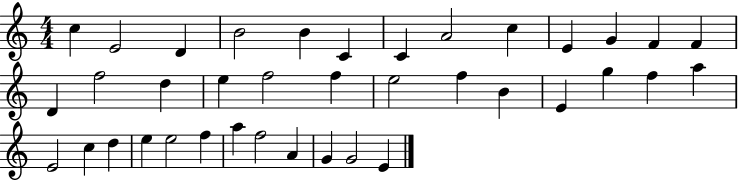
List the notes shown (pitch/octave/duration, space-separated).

C5/q E4/h D4/q B4/h B4/q C4/q C4/q A4/h C5/q E4/q G4/q F4/q F4/q D4/q F5/h D5/q E5/q F5/h F5/q E5/h F5/q B4/q E4/q G5/q F5/q A5/q E4/h C5/q D5/q E5/q E5/h F5/q A5/q F5/h A4/q G4/q G4/h E4/q